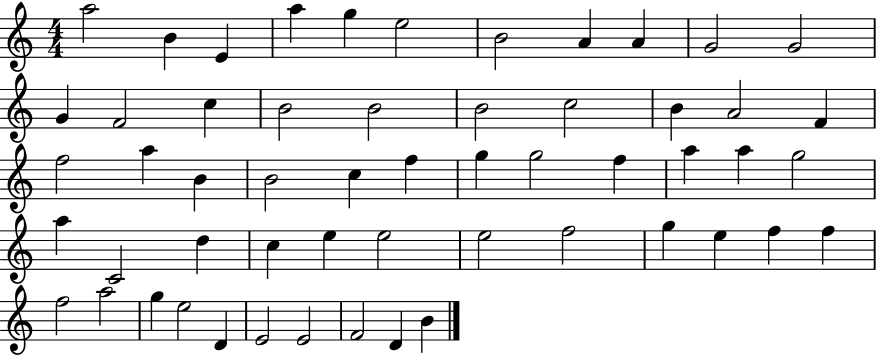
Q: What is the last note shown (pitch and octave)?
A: B4